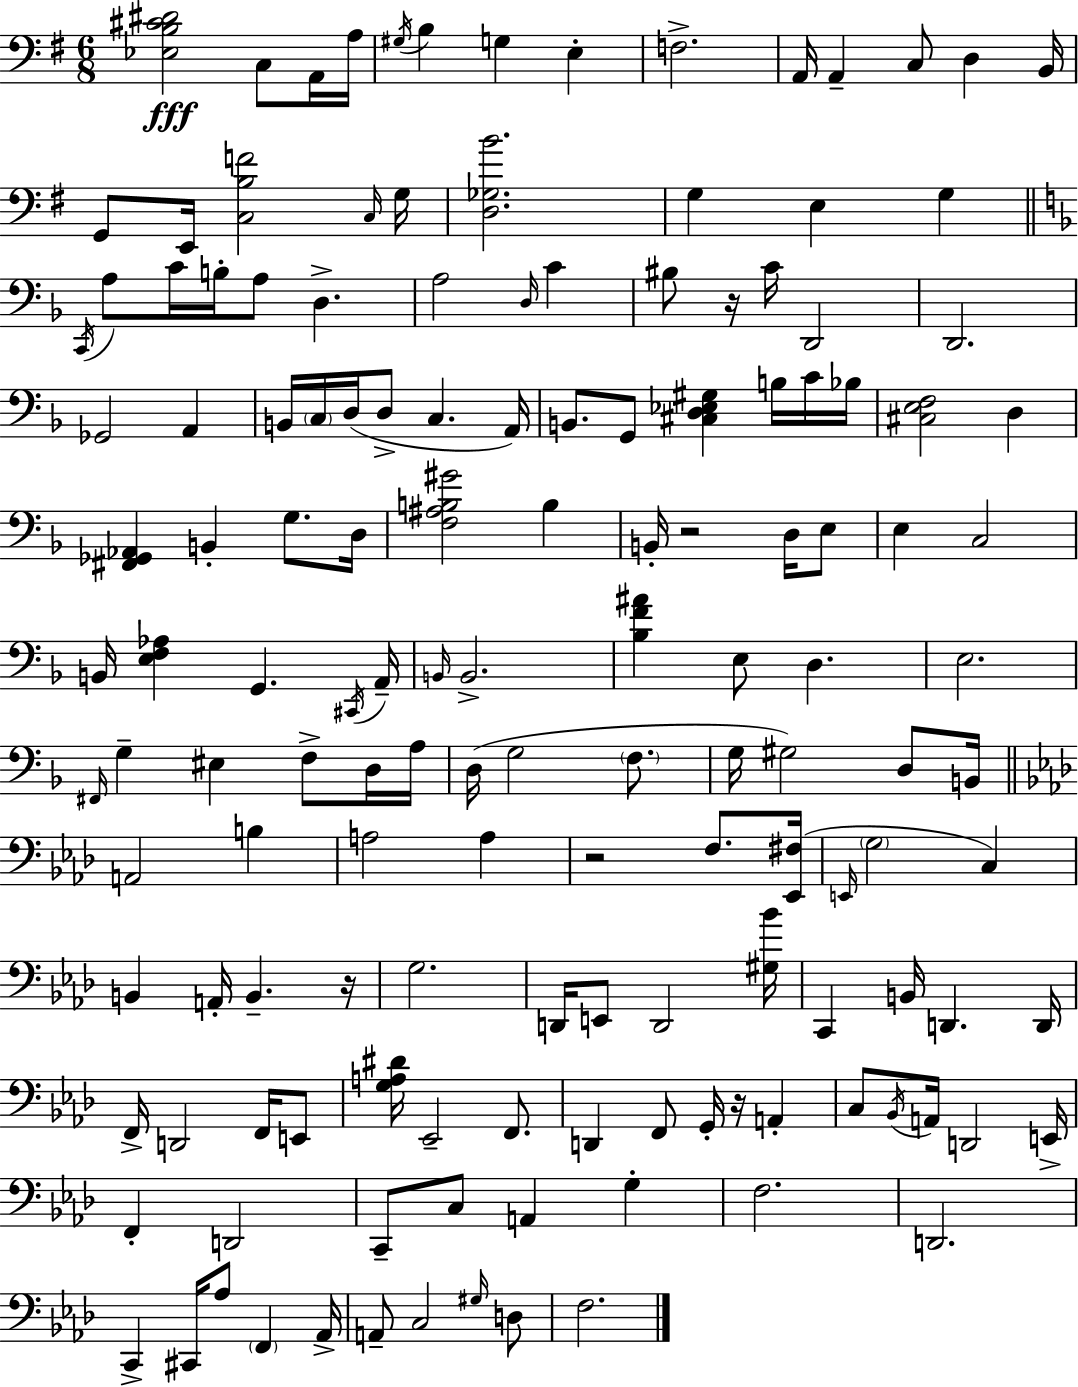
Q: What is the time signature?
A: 6/8